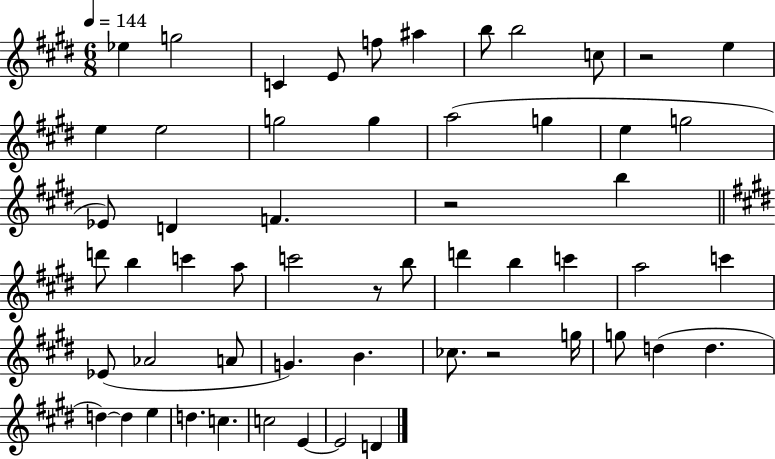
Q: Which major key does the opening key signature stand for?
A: E major